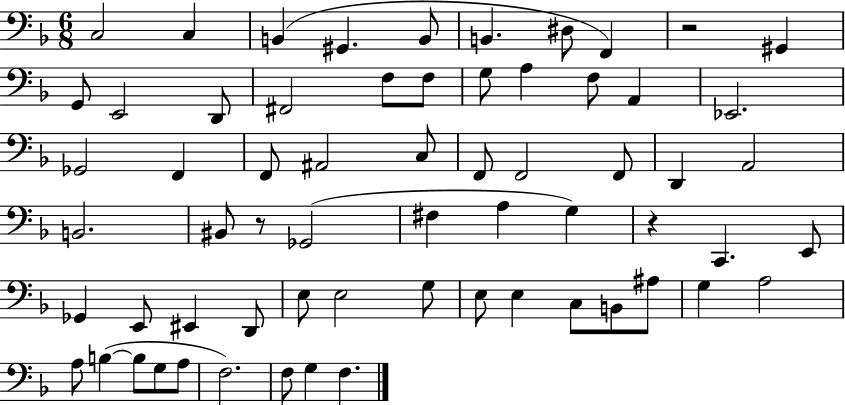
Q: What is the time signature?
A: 6/8